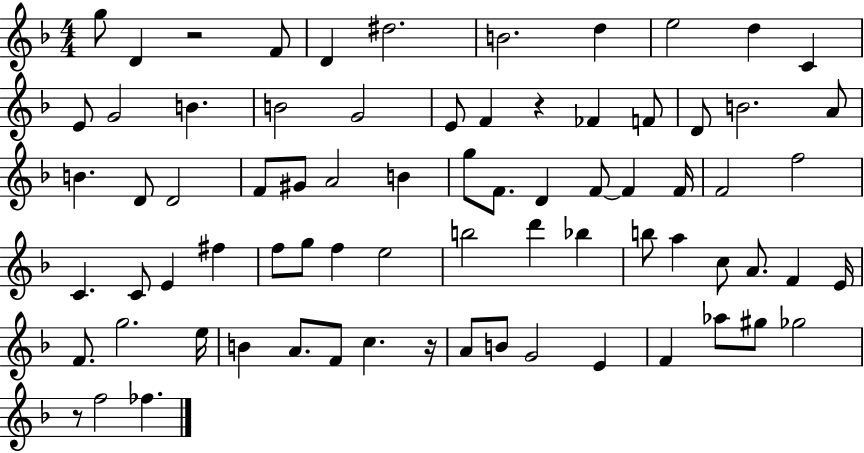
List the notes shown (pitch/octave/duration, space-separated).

G5/e D4/q R/h F4/e D4/q D#5/h. B4/h. D5/q E5/h D5/q C4/q E4/e G4/h B4/q. B4/h G4/h E4/e F4/q R/q Fb4/q F4/e D4/e B4/h. A4/e B4/q. D4/e D4/h F4/e G#4/e A4/h B4/q G5/e F4/e. D4/q F4/e F4/q F4/s F4/h F5/h C4/q. C4/e E4/q F#5/q F5/e G5/e F5/q E5/h B5/h D6/q Bb5/q B5/e A5/q C5/e A4/e. F4/q E4/s F4/e. G5/h. E5/s B4/q A4/e. F4/e C5/q. R/s A4/e B4/e G4/h E4/q F4/q Ab5/e G#5/e Gb5/h R/e F5/h Fb5/q.